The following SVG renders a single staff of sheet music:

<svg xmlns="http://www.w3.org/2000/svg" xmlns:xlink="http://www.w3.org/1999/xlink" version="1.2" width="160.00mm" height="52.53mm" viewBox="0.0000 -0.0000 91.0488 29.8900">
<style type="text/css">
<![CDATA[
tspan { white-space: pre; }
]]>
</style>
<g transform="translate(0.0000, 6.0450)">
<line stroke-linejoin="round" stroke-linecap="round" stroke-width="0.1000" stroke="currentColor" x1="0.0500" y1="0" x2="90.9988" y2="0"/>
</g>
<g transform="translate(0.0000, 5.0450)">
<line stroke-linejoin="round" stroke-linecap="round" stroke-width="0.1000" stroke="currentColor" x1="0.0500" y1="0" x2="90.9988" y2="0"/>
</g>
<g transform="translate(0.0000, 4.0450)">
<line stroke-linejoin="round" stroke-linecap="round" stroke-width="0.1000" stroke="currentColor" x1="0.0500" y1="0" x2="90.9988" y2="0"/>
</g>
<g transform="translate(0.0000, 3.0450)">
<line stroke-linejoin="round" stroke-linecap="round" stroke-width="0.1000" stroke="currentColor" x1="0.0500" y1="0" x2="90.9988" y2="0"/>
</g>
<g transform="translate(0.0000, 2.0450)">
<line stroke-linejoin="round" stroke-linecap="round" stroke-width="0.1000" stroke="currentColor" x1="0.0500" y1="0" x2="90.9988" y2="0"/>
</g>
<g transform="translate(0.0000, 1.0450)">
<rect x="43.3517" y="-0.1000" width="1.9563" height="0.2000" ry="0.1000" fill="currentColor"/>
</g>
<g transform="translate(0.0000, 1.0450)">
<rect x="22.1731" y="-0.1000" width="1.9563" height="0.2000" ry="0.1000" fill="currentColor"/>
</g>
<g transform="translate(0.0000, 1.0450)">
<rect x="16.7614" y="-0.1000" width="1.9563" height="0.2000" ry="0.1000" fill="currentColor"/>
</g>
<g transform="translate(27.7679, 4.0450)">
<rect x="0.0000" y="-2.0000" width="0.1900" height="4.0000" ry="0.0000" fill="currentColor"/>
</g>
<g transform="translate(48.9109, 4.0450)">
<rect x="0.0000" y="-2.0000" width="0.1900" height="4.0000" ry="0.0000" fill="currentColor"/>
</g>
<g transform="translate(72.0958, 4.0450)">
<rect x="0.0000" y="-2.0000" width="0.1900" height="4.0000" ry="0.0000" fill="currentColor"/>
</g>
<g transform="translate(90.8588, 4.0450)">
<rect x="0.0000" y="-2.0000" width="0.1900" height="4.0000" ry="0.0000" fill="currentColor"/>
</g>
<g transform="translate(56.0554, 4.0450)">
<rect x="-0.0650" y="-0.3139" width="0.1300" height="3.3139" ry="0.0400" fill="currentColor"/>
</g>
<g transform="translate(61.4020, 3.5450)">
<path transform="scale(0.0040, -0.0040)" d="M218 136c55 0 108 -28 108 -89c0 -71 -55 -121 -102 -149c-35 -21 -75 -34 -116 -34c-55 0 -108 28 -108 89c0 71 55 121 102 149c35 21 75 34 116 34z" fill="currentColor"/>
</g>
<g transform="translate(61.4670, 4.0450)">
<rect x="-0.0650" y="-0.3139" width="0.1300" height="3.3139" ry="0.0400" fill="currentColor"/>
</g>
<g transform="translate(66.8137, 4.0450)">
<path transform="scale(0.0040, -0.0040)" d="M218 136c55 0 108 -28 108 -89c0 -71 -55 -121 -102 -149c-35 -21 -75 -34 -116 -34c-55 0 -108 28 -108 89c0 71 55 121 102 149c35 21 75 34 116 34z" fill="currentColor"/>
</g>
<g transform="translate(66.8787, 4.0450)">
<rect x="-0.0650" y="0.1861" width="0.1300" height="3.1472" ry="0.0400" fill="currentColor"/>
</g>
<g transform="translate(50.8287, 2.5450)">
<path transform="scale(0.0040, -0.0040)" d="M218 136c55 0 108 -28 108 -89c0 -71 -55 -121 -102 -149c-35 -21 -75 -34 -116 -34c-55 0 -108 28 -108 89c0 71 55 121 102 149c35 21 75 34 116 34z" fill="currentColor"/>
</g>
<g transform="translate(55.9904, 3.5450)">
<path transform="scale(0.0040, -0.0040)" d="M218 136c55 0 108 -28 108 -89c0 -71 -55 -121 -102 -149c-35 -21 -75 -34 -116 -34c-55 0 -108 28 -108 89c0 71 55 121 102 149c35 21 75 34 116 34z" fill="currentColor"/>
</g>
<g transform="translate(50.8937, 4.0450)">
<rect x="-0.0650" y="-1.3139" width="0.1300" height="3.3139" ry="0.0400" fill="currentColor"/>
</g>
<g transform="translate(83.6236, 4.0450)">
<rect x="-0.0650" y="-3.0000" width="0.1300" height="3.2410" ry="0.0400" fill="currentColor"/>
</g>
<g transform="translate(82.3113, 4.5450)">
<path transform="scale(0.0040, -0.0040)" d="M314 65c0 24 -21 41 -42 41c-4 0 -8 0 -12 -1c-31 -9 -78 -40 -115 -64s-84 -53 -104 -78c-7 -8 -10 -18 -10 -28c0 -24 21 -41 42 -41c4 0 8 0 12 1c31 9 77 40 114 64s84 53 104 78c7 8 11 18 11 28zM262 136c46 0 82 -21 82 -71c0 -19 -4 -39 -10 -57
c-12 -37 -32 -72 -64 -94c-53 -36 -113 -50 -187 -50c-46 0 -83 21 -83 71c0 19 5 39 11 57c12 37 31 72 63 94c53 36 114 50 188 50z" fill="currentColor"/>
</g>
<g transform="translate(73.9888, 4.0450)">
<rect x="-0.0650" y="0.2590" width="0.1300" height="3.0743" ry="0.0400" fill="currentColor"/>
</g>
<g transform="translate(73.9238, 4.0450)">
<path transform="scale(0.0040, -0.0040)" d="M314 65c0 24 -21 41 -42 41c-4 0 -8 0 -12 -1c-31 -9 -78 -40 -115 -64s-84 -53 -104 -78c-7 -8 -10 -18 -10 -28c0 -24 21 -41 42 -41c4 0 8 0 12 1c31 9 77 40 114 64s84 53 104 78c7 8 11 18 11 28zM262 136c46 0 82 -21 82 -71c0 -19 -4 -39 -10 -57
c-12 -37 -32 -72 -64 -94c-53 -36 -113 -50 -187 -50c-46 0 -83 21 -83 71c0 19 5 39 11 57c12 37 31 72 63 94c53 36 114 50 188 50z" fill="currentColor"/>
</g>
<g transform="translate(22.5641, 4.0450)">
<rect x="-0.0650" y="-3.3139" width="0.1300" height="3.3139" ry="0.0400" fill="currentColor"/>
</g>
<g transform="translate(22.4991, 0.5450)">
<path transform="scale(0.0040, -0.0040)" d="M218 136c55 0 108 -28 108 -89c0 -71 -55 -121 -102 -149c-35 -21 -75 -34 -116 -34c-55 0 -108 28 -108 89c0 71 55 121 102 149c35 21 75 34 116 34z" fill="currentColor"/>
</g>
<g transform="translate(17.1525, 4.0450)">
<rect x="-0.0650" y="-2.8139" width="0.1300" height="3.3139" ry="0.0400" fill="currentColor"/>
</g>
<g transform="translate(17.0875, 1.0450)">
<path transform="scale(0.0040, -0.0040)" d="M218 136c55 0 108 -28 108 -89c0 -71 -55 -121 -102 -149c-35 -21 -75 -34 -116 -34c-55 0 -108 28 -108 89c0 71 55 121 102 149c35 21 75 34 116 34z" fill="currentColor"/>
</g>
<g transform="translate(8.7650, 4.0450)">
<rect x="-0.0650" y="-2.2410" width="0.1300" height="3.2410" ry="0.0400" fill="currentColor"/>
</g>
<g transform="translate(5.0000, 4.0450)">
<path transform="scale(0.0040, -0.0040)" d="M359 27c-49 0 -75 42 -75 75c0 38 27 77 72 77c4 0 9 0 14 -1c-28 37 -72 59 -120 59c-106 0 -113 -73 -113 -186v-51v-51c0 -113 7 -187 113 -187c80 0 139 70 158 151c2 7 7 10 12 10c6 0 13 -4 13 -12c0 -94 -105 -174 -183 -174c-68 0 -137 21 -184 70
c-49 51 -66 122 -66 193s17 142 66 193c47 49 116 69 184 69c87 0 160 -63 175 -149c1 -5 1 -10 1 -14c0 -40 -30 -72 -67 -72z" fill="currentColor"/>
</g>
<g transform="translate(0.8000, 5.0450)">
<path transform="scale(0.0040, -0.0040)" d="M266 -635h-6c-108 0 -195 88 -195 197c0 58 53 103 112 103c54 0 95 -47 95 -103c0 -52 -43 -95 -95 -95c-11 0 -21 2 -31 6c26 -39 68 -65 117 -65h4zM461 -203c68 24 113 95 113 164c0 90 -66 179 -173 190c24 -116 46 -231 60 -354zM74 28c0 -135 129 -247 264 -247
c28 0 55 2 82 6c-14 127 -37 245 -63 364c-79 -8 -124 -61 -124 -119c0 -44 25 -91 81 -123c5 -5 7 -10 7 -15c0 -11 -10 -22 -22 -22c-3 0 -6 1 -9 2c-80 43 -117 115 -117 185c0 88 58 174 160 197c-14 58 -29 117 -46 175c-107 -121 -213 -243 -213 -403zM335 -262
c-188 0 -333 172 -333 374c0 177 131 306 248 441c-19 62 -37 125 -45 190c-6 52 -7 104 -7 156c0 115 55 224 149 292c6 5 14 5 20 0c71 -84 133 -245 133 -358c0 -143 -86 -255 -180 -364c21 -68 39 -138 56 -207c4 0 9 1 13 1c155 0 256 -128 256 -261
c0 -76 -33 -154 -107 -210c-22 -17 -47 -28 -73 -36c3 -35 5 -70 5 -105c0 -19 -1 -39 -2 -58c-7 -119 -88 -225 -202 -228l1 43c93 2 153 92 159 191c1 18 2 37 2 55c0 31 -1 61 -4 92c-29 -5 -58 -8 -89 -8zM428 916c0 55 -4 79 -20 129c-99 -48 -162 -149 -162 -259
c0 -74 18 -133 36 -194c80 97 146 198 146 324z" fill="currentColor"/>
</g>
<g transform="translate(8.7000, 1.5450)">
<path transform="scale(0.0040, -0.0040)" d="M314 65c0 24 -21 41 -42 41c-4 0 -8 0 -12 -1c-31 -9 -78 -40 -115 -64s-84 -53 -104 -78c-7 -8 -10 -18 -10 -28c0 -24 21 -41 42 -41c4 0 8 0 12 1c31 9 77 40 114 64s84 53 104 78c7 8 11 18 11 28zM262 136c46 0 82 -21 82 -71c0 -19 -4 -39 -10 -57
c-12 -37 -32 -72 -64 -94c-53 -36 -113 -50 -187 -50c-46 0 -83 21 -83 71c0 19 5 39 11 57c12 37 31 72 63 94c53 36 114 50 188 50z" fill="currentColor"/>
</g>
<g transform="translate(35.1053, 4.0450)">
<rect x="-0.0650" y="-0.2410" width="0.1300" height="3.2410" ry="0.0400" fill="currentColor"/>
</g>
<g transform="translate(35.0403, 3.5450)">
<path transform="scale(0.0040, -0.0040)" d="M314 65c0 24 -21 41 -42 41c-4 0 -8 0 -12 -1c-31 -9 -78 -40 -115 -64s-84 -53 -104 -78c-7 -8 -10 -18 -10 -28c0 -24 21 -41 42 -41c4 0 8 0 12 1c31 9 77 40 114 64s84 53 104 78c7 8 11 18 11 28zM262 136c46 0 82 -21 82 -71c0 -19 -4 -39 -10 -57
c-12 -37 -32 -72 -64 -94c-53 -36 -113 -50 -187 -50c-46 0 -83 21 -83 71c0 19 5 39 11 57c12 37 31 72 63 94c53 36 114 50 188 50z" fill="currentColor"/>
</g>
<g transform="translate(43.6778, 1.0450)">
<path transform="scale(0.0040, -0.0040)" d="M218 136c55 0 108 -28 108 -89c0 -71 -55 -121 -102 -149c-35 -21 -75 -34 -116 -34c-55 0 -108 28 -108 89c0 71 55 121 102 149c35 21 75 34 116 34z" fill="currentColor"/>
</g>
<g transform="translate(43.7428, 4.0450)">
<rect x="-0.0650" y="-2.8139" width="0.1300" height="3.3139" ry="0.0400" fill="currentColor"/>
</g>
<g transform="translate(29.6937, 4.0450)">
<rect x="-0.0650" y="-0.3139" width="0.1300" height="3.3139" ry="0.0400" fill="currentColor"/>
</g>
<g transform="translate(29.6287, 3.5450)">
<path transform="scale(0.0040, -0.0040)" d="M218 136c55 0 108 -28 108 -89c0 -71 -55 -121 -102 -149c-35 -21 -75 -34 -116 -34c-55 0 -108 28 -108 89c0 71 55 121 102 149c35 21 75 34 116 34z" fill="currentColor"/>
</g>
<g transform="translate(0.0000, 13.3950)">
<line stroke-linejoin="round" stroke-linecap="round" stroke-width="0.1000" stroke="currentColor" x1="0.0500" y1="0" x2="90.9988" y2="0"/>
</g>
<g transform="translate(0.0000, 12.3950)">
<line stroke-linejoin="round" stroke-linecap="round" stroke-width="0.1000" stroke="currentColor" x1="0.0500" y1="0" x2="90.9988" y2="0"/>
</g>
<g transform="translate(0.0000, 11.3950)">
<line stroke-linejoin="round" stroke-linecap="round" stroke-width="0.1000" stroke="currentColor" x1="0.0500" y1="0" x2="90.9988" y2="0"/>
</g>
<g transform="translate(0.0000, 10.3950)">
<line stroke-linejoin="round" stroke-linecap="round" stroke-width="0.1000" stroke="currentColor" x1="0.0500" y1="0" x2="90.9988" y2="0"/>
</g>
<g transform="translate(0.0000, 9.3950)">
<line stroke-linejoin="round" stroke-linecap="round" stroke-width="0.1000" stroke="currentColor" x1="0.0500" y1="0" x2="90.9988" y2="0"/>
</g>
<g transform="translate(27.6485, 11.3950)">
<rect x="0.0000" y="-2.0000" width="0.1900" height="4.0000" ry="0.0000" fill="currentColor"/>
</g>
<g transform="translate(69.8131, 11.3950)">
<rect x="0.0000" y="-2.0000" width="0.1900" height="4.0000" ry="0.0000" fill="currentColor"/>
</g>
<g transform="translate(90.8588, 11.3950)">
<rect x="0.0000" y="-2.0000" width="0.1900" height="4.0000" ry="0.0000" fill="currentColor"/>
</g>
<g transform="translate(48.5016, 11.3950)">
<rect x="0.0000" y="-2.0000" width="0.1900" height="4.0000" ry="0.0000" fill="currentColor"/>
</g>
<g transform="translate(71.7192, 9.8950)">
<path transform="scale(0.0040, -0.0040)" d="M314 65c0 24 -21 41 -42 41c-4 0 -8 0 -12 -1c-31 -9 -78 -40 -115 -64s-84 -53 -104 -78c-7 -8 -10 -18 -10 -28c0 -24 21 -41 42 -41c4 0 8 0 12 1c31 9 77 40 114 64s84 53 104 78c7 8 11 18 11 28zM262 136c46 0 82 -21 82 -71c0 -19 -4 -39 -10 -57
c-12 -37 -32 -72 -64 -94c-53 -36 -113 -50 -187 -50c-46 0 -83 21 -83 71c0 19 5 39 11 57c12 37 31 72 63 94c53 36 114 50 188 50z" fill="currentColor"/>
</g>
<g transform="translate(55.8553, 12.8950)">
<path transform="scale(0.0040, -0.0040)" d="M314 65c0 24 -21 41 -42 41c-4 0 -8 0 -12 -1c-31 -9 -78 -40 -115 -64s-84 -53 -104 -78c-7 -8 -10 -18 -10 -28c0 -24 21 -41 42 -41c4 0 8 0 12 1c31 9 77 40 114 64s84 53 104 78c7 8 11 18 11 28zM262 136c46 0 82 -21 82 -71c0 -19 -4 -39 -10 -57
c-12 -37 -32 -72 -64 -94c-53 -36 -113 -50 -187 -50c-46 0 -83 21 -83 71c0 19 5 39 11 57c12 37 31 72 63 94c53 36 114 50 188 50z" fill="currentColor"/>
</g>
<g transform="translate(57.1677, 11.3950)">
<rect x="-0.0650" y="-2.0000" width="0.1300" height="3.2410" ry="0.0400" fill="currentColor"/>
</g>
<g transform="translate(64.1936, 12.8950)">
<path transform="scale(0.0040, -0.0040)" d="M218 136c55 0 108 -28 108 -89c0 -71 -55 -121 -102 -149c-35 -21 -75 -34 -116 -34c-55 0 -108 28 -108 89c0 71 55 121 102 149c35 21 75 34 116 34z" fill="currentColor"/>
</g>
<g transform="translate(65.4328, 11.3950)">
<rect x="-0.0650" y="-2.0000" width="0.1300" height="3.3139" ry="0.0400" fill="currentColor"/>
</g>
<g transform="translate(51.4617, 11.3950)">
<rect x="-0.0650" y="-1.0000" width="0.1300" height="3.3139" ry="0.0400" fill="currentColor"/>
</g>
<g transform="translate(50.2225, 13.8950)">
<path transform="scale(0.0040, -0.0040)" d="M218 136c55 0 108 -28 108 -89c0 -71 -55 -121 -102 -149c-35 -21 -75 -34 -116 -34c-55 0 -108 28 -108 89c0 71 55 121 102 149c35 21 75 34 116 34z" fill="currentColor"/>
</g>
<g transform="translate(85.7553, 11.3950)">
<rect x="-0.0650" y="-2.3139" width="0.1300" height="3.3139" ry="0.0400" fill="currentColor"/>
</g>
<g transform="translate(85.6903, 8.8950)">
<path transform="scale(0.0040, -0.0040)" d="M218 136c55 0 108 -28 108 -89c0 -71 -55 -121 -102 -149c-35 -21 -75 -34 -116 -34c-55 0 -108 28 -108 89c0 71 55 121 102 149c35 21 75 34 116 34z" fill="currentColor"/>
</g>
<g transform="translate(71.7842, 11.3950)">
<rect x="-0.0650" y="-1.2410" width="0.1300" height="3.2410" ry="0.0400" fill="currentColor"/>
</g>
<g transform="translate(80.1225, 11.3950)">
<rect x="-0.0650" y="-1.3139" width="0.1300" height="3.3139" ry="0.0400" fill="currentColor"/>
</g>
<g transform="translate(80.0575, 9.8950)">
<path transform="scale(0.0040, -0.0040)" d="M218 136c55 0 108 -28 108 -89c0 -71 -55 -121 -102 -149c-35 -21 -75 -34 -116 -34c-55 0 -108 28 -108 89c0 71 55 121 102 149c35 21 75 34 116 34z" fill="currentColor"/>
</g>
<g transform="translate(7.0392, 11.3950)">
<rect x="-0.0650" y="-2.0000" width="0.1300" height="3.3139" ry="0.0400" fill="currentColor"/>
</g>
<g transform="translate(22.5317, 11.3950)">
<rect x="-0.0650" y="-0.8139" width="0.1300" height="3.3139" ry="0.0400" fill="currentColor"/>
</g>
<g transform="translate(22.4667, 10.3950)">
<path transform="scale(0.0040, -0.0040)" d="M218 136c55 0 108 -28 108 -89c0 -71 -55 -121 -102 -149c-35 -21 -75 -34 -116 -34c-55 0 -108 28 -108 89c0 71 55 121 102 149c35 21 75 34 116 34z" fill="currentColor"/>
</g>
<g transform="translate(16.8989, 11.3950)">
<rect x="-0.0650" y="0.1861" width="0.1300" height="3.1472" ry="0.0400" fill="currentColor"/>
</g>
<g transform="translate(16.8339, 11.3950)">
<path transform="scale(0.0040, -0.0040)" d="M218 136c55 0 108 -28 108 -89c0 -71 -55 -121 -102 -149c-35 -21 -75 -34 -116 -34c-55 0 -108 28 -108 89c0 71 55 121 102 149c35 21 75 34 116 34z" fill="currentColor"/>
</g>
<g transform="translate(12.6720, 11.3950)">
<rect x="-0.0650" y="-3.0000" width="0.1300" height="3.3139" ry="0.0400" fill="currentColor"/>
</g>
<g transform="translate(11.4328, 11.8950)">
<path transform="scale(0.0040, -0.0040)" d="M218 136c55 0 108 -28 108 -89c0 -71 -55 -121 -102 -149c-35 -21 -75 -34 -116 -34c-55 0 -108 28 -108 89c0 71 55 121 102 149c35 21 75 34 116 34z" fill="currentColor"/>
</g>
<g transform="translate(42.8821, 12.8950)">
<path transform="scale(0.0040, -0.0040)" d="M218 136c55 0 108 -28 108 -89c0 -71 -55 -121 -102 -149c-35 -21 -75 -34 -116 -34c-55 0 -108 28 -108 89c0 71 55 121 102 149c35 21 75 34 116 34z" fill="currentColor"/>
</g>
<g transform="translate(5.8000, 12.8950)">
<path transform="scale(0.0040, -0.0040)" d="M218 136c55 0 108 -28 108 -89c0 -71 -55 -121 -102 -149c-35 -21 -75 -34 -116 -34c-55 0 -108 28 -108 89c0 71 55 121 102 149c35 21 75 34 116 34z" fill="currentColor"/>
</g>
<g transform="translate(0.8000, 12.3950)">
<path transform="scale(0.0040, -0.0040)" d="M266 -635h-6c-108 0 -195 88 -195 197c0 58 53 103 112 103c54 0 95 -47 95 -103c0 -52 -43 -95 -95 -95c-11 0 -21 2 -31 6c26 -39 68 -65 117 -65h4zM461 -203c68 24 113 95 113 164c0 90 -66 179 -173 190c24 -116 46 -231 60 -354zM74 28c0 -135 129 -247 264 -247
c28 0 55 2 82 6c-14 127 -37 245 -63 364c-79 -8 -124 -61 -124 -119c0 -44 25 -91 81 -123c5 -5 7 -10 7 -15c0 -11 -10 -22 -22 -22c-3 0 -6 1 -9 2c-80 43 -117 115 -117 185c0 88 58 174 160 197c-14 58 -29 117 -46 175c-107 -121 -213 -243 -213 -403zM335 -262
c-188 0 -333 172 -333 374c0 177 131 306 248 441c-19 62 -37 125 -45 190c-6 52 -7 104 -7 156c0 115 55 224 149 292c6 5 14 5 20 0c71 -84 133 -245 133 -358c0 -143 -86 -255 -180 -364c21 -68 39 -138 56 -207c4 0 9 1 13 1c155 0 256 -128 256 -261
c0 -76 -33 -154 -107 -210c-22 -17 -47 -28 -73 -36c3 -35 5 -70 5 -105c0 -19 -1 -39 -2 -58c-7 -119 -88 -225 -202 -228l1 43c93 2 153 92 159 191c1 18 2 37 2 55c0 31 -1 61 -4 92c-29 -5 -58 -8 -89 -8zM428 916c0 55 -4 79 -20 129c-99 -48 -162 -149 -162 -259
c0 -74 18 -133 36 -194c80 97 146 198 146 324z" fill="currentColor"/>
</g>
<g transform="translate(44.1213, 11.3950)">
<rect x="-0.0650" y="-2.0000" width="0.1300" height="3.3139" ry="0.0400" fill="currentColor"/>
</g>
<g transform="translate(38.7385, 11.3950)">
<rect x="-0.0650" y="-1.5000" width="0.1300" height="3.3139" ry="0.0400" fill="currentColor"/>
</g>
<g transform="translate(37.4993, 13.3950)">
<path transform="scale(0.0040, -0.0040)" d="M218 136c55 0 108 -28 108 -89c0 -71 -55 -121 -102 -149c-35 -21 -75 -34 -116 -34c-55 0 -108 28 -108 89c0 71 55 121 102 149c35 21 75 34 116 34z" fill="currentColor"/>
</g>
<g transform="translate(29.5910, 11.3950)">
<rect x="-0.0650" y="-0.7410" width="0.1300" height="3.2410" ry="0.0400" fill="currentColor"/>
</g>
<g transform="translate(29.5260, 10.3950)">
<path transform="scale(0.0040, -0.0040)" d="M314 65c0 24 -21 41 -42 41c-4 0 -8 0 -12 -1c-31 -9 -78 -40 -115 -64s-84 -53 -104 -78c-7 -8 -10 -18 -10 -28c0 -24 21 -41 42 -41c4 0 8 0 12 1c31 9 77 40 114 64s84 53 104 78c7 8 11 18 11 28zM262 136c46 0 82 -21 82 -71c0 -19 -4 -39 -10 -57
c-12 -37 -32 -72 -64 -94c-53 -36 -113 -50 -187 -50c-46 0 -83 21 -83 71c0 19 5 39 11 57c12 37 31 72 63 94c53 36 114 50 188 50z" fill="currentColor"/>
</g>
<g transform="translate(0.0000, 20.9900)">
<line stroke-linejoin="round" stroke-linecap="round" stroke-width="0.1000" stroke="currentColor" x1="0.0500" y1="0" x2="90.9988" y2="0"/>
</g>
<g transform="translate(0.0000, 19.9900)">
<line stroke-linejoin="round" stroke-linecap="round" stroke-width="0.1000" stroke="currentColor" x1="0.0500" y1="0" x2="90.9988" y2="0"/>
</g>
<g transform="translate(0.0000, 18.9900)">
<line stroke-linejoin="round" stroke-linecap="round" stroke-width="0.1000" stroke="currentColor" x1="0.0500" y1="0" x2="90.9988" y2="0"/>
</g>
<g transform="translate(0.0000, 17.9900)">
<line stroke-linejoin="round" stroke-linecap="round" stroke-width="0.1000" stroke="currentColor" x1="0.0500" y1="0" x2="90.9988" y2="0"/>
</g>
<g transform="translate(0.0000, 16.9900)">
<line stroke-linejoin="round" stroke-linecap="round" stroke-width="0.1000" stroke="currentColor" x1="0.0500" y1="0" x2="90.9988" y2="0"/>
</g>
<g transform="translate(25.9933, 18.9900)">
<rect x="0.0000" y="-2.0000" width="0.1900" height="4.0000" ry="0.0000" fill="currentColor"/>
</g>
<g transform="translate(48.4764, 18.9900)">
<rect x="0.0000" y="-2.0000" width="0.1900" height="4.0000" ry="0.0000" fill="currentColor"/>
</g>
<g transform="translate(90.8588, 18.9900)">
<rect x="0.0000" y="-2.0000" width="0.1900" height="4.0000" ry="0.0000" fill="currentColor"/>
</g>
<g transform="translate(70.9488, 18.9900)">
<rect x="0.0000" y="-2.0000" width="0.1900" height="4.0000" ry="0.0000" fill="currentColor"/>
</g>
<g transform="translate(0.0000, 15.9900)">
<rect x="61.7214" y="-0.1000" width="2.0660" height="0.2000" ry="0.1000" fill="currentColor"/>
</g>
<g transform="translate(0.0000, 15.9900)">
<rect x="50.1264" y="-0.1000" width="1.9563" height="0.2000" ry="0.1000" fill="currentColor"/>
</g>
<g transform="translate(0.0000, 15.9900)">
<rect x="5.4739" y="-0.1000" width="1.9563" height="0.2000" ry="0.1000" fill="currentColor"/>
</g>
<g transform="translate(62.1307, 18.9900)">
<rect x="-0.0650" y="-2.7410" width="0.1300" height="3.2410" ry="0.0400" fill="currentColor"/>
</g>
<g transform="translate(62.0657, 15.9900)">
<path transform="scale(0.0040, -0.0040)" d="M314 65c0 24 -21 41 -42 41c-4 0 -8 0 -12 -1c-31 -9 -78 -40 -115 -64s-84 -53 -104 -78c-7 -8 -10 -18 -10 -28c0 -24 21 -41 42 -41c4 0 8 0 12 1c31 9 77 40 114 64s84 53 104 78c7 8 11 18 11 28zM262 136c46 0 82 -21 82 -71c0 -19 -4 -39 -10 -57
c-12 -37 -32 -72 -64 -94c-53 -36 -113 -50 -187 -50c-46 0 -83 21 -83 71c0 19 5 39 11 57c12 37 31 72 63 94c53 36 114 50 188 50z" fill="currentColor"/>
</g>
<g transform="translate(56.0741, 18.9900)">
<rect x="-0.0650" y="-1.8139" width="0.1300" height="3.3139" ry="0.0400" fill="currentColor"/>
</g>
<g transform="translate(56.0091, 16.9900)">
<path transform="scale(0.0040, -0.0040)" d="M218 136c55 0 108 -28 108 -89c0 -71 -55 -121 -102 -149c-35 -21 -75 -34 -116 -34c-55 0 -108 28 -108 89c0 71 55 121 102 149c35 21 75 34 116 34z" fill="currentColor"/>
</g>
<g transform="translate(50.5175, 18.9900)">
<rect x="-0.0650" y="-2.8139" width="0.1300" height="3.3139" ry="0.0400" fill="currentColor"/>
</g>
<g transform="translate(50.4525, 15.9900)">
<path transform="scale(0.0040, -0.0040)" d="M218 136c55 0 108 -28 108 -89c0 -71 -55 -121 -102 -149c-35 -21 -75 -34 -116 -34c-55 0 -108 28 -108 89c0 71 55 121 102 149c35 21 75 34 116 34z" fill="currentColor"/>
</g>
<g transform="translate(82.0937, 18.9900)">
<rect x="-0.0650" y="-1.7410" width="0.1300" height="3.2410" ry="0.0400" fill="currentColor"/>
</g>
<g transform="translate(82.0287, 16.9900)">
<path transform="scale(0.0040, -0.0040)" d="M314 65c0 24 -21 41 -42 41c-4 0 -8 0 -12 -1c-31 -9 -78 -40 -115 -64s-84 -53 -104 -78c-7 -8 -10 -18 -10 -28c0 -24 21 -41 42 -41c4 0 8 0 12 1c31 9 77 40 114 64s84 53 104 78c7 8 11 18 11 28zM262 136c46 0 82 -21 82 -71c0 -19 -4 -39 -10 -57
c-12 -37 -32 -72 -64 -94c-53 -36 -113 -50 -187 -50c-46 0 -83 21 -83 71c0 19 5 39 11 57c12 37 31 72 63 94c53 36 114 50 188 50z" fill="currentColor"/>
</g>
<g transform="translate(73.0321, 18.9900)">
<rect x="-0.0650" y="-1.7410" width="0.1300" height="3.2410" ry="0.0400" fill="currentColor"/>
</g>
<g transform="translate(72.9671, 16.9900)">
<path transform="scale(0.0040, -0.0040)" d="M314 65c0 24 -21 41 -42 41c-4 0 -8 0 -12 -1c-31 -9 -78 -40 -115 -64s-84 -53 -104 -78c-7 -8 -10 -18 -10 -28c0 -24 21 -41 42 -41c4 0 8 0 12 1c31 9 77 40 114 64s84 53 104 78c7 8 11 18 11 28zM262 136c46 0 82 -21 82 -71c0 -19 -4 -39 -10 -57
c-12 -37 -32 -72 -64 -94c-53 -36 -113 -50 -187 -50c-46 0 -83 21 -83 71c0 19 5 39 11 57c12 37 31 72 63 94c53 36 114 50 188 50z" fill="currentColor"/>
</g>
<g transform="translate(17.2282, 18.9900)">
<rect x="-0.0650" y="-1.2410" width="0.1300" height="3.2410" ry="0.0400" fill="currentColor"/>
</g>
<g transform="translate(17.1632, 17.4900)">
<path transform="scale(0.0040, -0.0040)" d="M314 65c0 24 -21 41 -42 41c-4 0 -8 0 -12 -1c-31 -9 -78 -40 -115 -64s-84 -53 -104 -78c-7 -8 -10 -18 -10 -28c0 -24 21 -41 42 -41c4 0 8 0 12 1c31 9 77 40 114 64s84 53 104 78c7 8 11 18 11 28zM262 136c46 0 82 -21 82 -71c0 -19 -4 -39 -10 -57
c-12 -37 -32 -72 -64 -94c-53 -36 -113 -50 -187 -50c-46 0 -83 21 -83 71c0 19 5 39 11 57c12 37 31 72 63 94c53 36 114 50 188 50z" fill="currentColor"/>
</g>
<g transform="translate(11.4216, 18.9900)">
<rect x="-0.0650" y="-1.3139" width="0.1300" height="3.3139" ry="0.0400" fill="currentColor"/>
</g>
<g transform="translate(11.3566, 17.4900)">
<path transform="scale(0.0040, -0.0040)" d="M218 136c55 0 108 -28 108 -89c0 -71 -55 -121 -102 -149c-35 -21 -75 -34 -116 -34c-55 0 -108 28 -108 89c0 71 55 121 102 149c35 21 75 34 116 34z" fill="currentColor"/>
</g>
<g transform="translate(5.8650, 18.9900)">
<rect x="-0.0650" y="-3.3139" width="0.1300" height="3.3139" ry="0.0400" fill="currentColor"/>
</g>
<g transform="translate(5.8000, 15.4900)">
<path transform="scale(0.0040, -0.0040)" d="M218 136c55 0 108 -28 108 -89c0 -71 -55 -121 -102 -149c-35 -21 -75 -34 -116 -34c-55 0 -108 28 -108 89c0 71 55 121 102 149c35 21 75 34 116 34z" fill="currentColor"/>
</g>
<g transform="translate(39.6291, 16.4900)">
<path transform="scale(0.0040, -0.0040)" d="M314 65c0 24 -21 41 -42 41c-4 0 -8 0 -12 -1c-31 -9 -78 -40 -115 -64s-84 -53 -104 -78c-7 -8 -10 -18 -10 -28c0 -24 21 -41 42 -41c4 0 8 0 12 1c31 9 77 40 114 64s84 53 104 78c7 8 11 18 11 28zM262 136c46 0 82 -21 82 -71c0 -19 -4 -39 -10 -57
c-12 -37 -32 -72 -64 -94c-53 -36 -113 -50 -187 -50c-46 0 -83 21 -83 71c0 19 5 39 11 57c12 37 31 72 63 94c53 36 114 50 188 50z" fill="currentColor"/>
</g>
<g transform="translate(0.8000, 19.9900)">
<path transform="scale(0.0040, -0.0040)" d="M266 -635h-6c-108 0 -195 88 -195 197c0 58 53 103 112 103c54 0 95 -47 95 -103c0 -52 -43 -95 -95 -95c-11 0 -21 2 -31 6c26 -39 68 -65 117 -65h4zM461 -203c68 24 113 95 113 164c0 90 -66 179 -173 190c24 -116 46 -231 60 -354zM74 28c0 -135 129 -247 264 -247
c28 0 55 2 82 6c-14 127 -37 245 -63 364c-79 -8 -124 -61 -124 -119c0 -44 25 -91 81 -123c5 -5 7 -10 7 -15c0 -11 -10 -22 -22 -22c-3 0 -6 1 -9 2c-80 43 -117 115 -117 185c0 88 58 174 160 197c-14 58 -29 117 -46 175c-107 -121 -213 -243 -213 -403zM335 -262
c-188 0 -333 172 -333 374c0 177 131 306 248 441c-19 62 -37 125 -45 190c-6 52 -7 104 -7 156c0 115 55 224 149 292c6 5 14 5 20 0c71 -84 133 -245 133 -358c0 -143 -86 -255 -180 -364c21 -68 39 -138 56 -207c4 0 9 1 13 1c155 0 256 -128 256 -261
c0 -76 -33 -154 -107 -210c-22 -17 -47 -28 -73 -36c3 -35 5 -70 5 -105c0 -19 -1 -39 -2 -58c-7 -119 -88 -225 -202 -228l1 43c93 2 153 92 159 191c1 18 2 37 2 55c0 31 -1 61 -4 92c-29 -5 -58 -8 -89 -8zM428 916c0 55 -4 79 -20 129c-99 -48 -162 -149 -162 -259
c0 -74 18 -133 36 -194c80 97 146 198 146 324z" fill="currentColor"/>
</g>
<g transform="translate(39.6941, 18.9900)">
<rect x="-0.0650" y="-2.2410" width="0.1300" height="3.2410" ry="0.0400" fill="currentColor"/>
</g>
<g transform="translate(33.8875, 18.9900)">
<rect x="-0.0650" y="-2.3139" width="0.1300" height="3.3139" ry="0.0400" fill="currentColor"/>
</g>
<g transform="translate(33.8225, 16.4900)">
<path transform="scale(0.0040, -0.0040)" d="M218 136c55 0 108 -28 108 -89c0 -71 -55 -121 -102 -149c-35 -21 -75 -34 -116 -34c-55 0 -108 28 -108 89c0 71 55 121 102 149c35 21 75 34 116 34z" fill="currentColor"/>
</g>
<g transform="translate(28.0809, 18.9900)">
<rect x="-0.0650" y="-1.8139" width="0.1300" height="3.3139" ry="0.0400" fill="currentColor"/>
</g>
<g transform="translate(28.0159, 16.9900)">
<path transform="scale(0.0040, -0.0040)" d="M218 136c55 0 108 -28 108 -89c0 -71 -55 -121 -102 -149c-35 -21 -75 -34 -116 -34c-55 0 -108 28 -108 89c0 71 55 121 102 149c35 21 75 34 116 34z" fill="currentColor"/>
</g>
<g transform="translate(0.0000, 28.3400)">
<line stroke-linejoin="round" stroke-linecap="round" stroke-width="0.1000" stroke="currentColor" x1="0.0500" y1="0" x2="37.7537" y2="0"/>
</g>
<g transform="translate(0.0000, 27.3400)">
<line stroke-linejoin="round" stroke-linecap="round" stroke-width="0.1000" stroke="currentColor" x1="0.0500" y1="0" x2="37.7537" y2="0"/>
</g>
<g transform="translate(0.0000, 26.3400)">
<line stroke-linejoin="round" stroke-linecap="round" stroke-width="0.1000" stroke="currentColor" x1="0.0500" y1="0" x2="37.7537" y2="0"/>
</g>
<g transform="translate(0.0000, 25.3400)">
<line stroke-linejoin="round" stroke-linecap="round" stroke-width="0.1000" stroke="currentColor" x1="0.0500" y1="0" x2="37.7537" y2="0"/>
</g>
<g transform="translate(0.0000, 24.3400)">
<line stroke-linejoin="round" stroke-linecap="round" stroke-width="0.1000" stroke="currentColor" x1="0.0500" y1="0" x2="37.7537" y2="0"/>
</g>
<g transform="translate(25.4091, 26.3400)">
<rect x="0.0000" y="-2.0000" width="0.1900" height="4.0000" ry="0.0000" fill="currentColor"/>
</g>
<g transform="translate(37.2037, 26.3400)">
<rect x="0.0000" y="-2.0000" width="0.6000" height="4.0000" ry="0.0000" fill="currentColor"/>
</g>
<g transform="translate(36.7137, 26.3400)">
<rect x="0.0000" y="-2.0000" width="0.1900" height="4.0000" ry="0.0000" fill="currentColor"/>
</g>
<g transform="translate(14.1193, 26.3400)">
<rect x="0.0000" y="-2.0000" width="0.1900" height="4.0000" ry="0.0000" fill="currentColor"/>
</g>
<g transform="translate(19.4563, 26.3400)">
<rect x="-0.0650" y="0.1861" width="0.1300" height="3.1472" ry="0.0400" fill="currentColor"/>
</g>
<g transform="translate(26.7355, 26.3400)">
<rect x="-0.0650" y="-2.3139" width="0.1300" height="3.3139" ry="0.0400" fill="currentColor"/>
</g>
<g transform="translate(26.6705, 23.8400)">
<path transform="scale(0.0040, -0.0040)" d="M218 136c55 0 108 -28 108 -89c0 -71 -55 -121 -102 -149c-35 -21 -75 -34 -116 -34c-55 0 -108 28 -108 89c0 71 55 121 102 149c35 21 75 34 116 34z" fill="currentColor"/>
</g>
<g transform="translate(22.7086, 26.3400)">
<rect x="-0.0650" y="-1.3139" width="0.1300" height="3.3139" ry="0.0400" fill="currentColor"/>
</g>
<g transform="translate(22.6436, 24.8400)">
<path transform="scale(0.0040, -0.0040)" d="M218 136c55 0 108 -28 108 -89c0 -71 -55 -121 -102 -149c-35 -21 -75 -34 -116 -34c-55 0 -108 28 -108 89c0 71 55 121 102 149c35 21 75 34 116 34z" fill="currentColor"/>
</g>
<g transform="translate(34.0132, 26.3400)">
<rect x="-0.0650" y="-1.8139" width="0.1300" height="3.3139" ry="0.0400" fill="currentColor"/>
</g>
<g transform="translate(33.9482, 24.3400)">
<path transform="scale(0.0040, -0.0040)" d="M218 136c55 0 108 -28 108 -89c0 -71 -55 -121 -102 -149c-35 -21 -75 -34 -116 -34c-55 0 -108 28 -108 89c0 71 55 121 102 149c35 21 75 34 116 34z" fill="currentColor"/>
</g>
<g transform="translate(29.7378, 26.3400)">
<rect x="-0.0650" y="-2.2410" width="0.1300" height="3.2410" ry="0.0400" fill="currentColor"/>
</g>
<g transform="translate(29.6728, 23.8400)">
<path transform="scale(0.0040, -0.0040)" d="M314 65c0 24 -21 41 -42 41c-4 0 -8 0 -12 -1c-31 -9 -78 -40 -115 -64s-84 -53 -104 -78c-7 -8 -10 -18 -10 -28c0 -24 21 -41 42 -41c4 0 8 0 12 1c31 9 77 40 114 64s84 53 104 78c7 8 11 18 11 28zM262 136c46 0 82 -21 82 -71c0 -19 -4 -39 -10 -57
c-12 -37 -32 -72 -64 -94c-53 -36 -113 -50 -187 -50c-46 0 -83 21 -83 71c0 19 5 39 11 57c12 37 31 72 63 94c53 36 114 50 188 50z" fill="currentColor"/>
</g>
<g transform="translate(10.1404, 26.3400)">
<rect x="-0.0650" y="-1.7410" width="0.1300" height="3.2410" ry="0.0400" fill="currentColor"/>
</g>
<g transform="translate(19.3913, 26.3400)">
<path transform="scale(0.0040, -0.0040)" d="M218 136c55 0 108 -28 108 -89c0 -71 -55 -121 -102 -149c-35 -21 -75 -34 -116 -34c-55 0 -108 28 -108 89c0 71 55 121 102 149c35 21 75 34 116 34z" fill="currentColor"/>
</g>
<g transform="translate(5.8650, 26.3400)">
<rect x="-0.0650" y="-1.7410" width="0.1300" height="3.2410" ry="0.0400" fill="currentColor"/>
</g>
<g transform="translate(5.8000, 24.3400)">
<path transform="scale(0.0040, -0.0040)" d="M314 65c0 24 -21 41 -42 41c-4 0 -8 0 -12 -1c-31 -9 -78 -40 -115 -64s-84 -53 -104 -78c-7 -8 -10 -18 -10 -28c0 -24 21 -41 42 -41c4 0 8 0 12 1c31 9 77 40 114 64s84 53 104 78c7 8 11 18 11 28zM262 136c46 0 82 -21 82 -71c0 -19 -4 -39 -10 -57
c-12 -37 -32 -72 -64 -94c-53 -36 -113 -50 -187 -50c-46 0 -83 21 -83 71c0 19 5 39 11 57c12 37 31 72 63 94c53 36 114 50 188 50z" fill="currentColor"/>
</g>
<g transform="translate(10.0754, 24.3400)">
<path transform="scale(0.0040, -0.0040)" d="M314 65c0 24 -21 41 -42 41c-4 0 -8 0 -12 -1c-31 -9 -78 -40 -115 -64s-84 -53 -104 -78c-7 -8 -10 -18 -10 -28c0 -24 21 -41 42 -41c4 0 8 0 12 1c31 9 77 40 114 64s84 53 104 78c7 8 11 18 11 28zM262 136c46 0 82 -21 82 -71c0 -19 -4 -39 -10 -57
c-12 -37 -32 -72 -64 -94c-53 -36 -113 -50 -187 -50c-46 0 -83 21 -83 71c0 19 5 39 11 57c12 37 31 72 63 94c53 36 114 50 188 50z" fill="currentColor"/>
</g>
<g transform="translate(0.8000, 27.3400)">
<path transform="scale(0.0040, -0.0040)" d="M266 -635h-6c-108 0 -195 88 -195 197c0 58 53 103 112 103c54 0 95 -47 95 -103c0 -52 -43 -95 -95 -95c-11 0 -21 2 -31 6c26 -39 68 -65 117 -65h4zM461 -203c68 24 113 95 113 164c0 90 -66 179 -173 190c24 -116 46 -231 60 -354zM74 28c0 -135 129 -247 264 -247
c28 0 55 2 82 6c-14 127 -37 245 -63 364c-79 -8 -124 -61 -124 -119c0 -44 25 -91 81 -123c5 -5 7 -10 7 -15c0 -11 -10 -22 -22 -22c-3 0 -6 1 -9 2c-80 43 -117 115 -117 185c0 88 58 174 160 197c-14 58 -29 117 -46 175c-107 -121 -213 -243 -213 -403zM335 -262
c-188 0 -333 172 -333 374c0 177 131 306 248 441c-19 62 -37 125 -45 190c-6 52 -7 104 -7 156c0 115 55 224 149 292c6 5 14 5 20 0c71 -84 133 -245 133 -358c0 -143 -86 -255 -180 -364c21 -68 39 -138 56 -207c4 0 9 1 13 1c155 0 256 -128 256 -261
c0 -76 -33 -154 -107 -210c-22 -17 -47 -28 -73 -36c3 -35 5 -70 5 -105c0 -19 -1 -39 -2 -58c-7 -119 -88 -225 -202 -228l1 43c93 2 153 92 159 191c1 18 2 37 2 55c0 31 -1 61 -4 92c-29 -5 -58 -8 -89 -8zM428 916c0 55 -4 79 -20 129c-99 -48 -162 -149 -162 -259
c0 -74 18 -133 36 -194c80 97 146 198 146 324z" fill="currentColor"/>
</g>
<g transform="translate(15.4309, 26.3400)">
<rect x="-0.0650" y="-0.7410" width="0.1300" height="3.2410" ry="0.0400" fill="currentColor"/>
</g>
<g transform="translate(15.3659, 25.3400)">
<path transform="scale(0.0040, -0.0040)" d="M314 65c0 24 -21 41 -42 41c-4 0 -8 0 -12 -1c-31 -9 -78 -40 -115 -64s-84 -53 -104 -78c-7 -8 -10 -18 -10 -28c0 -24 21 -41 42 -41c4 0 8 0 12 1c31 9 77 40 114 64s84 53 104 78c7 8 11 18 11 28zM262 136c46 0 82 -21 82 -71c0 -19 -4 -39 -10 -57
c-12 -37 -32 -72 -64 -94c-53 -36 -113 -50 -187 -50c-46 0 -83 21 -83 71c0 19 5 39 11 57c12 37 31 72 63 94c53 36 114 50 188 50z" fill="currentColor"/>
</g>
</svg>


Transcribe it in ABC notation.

X:1
T:
M:C
L:1/8
K:C
g4 a2 b2 | c2 c4 a2 | e2 c2 c2 B2 | B4 A4 |
F2 A2 B2 d2 | d4 E2 F2 | D2 F4 F2 | e4 e2 g2 |
b2 e2 e4 | f2 g2 g4 | a2 f2 a4 | f4 f4 |
f4 f4 | d4 B2 e2 | g2 g4 f2 |]